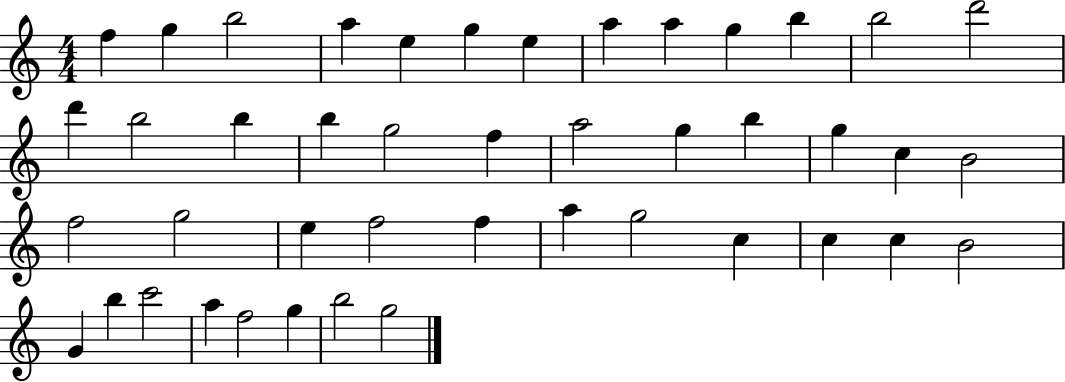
F5/q G5/q B5/h A5/q E5/q G5/q E5/q A5/q A5/q G5/q B5/q B5/h D6/h D6/q B5/h B5/q B5/q G5/h F5/q A5/h G5/q B5/q G5/q C5/q B4/h F5/h G5/h E5/q F5/h F5/q A5/q G5/h C5/q C5/q C5/q B4/h G4/q B5/q C6/h A5/q F5/h G5/q B5/h G5/h